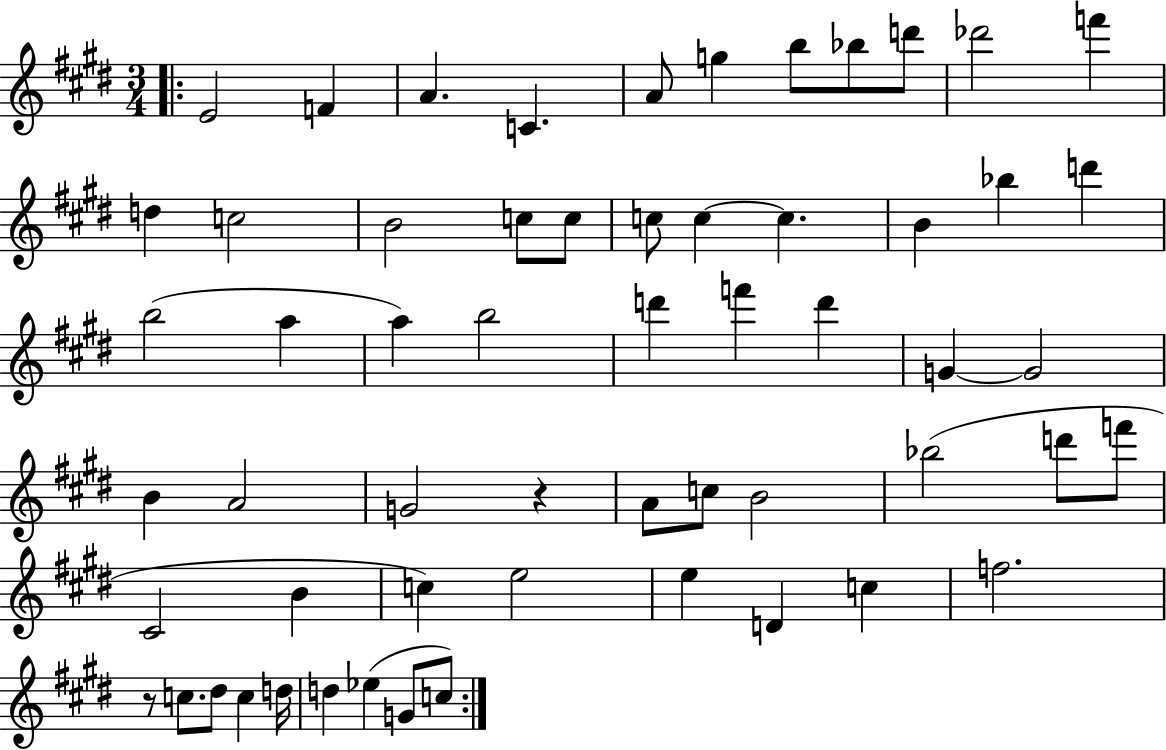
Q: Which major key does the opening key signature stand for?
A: E major